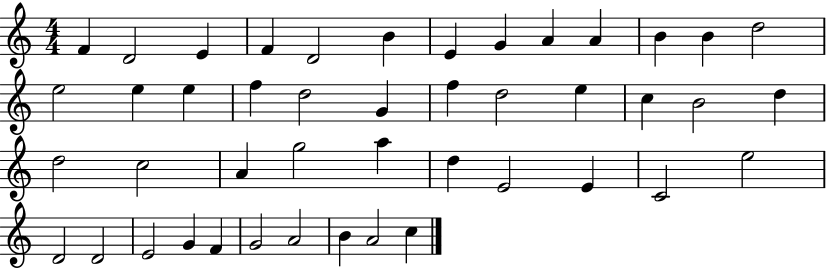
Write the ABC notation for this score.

X:1
T:
M:4/4
L:1/8
K:C
F2 D4 E2 | F2 D4 B2 | E2 G2 A2 A2 | B2 B2 d4 |
e4 e2 e2 | f2 d4 G2 | f2 d4 e2 | c2 B4 d2 |
d4 c4 | A2 g4 a2 | d2 E4 E2 | C4 e4 |
D4 D4 | E4 G2 F2 | G4 A4 | B2 A4 c2 |]